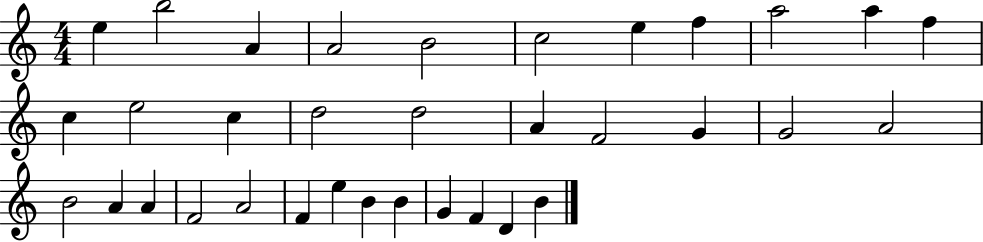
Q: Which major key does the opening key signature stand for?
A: C major